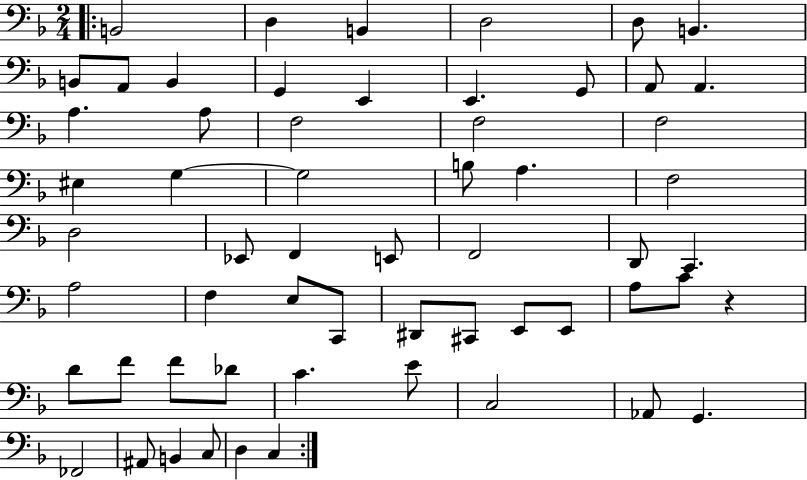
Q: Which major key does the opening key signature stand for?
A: F major